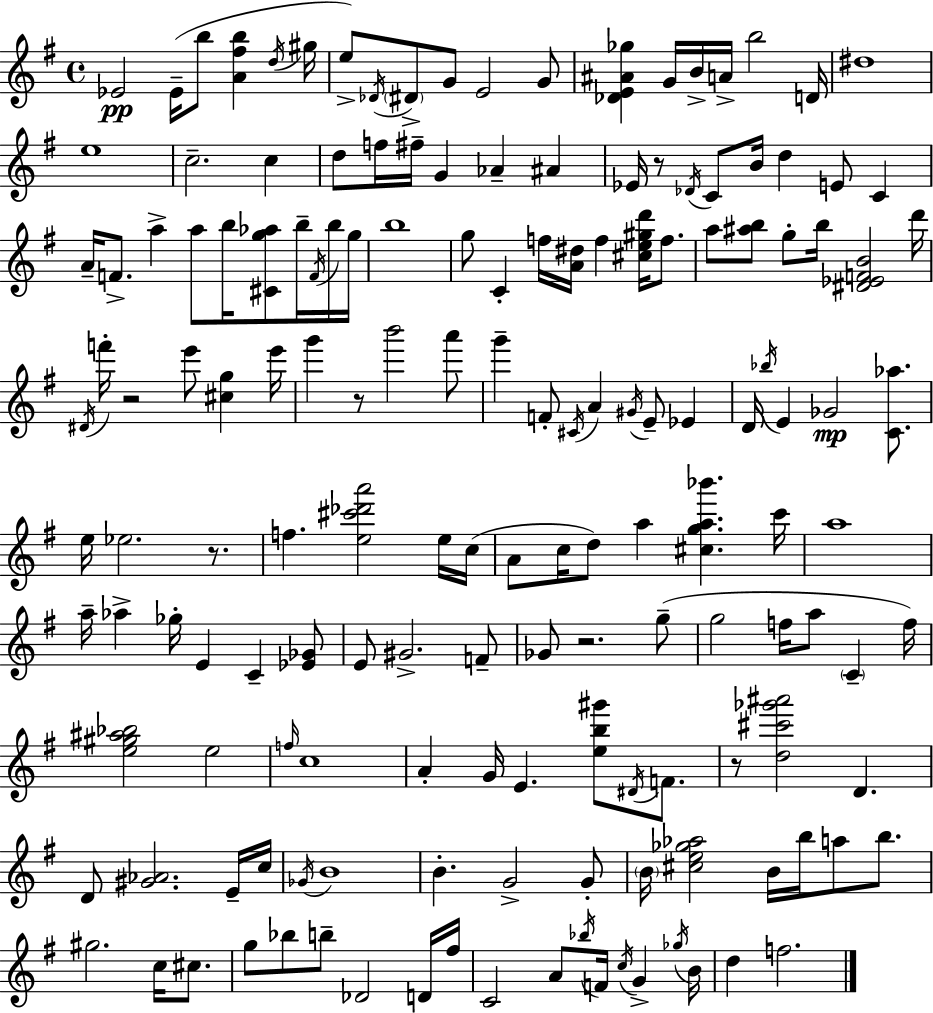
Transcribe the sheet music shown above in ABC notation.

X:1
T:
M:C
L:1/8
K:G
!pp!_E4 (!tenuto!_E/2 b [Afb]2 {/d/2} ^g/2 | !accent!e) {/_D/2} !accent!^D G E4 G | [_DE^A_g]2 =G/2 !accent!B/2 !accent!=A/2 b4 =D/2 | ^d8 |
e8 | !tenuto!c6 c2 | d =f/2 !tenuto!^f/2 G2 !tenuto!_A2 ^A2 | _E/2 z {/_D/2} C B/2 =d2 =E C2 |
!tenuto!A/2 !accent!=F3/2 !accent!a2 a b/2 [^Cg_a] !tenuto!b/2 {/=F/2} b/2 g/2 | b8 | g .C2 =f/2 [A^d]/2 =f2 [^ce^g=d']/2 =f3/2 | a [^ab] .g b/2 [^D_E=FB]4 =d'/2 |
{/^D/2} .=f'/2 z4 e' [^cg]2 e'/2 | g'2 z b'4 a' | !tenuto!g'2 .=F {/^C/2} A2 {/^G/2} !tenuto!E _E2 | D/2 {/_b/2} E2 !mp!_G4 [C_a]3/2 |
e/2 _e6 z3/2 | =f3 [e^c'_d'a']4 e/2 (=c/2 | A c/2 d) a2 [^cga_b']3 =c'/2 | a8 |
!tenuto!a/2 !accent!_a2 ._g/2 E2 !tenuto!C2 [_E_G] | E !accent!^G6 !tenuto!=F | _G z6 (!tenuto!=g | g4 =f/2 a !tenuto!C2 =f/2) |
[e^g^a_b]4 e4 | {=f/2} c8 | .A2 G/2 E3 [eb^g'] {/^D/2} =F3/2 | z [d^c'_g'^a']4 D3 |
D [^G_A]6 !tenuto!E/2 c/2 | {/_G/2} B8 | .B3 !accent!G4 .G | B/2 [^ce_g_a]4 B/2 b/2 =a b3/2 |
^g6 c/2 ^c3/2 | g _b !tenuto!=b _D4 =D/2 f/2 | C4 A {/_b/2} =F/2 {/c/2} !accent!G2 {/_g/2} =B/2 | d2 =f6 |]